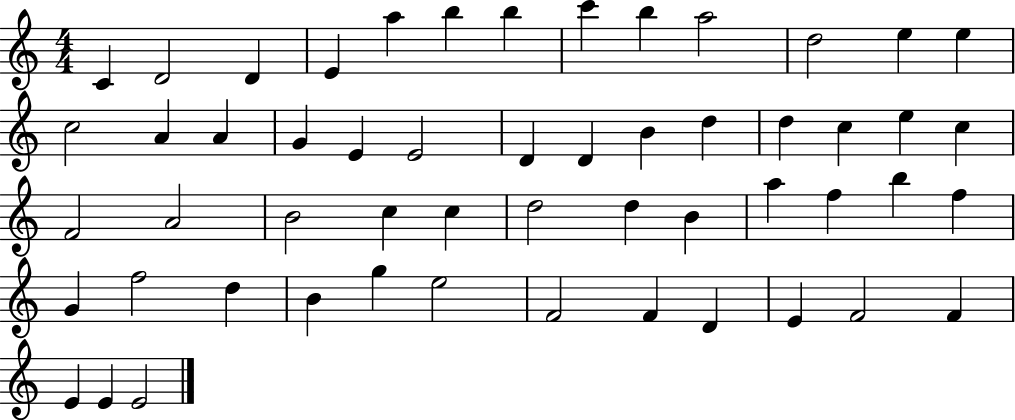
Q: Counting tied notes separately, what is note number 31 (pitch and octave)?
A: C5